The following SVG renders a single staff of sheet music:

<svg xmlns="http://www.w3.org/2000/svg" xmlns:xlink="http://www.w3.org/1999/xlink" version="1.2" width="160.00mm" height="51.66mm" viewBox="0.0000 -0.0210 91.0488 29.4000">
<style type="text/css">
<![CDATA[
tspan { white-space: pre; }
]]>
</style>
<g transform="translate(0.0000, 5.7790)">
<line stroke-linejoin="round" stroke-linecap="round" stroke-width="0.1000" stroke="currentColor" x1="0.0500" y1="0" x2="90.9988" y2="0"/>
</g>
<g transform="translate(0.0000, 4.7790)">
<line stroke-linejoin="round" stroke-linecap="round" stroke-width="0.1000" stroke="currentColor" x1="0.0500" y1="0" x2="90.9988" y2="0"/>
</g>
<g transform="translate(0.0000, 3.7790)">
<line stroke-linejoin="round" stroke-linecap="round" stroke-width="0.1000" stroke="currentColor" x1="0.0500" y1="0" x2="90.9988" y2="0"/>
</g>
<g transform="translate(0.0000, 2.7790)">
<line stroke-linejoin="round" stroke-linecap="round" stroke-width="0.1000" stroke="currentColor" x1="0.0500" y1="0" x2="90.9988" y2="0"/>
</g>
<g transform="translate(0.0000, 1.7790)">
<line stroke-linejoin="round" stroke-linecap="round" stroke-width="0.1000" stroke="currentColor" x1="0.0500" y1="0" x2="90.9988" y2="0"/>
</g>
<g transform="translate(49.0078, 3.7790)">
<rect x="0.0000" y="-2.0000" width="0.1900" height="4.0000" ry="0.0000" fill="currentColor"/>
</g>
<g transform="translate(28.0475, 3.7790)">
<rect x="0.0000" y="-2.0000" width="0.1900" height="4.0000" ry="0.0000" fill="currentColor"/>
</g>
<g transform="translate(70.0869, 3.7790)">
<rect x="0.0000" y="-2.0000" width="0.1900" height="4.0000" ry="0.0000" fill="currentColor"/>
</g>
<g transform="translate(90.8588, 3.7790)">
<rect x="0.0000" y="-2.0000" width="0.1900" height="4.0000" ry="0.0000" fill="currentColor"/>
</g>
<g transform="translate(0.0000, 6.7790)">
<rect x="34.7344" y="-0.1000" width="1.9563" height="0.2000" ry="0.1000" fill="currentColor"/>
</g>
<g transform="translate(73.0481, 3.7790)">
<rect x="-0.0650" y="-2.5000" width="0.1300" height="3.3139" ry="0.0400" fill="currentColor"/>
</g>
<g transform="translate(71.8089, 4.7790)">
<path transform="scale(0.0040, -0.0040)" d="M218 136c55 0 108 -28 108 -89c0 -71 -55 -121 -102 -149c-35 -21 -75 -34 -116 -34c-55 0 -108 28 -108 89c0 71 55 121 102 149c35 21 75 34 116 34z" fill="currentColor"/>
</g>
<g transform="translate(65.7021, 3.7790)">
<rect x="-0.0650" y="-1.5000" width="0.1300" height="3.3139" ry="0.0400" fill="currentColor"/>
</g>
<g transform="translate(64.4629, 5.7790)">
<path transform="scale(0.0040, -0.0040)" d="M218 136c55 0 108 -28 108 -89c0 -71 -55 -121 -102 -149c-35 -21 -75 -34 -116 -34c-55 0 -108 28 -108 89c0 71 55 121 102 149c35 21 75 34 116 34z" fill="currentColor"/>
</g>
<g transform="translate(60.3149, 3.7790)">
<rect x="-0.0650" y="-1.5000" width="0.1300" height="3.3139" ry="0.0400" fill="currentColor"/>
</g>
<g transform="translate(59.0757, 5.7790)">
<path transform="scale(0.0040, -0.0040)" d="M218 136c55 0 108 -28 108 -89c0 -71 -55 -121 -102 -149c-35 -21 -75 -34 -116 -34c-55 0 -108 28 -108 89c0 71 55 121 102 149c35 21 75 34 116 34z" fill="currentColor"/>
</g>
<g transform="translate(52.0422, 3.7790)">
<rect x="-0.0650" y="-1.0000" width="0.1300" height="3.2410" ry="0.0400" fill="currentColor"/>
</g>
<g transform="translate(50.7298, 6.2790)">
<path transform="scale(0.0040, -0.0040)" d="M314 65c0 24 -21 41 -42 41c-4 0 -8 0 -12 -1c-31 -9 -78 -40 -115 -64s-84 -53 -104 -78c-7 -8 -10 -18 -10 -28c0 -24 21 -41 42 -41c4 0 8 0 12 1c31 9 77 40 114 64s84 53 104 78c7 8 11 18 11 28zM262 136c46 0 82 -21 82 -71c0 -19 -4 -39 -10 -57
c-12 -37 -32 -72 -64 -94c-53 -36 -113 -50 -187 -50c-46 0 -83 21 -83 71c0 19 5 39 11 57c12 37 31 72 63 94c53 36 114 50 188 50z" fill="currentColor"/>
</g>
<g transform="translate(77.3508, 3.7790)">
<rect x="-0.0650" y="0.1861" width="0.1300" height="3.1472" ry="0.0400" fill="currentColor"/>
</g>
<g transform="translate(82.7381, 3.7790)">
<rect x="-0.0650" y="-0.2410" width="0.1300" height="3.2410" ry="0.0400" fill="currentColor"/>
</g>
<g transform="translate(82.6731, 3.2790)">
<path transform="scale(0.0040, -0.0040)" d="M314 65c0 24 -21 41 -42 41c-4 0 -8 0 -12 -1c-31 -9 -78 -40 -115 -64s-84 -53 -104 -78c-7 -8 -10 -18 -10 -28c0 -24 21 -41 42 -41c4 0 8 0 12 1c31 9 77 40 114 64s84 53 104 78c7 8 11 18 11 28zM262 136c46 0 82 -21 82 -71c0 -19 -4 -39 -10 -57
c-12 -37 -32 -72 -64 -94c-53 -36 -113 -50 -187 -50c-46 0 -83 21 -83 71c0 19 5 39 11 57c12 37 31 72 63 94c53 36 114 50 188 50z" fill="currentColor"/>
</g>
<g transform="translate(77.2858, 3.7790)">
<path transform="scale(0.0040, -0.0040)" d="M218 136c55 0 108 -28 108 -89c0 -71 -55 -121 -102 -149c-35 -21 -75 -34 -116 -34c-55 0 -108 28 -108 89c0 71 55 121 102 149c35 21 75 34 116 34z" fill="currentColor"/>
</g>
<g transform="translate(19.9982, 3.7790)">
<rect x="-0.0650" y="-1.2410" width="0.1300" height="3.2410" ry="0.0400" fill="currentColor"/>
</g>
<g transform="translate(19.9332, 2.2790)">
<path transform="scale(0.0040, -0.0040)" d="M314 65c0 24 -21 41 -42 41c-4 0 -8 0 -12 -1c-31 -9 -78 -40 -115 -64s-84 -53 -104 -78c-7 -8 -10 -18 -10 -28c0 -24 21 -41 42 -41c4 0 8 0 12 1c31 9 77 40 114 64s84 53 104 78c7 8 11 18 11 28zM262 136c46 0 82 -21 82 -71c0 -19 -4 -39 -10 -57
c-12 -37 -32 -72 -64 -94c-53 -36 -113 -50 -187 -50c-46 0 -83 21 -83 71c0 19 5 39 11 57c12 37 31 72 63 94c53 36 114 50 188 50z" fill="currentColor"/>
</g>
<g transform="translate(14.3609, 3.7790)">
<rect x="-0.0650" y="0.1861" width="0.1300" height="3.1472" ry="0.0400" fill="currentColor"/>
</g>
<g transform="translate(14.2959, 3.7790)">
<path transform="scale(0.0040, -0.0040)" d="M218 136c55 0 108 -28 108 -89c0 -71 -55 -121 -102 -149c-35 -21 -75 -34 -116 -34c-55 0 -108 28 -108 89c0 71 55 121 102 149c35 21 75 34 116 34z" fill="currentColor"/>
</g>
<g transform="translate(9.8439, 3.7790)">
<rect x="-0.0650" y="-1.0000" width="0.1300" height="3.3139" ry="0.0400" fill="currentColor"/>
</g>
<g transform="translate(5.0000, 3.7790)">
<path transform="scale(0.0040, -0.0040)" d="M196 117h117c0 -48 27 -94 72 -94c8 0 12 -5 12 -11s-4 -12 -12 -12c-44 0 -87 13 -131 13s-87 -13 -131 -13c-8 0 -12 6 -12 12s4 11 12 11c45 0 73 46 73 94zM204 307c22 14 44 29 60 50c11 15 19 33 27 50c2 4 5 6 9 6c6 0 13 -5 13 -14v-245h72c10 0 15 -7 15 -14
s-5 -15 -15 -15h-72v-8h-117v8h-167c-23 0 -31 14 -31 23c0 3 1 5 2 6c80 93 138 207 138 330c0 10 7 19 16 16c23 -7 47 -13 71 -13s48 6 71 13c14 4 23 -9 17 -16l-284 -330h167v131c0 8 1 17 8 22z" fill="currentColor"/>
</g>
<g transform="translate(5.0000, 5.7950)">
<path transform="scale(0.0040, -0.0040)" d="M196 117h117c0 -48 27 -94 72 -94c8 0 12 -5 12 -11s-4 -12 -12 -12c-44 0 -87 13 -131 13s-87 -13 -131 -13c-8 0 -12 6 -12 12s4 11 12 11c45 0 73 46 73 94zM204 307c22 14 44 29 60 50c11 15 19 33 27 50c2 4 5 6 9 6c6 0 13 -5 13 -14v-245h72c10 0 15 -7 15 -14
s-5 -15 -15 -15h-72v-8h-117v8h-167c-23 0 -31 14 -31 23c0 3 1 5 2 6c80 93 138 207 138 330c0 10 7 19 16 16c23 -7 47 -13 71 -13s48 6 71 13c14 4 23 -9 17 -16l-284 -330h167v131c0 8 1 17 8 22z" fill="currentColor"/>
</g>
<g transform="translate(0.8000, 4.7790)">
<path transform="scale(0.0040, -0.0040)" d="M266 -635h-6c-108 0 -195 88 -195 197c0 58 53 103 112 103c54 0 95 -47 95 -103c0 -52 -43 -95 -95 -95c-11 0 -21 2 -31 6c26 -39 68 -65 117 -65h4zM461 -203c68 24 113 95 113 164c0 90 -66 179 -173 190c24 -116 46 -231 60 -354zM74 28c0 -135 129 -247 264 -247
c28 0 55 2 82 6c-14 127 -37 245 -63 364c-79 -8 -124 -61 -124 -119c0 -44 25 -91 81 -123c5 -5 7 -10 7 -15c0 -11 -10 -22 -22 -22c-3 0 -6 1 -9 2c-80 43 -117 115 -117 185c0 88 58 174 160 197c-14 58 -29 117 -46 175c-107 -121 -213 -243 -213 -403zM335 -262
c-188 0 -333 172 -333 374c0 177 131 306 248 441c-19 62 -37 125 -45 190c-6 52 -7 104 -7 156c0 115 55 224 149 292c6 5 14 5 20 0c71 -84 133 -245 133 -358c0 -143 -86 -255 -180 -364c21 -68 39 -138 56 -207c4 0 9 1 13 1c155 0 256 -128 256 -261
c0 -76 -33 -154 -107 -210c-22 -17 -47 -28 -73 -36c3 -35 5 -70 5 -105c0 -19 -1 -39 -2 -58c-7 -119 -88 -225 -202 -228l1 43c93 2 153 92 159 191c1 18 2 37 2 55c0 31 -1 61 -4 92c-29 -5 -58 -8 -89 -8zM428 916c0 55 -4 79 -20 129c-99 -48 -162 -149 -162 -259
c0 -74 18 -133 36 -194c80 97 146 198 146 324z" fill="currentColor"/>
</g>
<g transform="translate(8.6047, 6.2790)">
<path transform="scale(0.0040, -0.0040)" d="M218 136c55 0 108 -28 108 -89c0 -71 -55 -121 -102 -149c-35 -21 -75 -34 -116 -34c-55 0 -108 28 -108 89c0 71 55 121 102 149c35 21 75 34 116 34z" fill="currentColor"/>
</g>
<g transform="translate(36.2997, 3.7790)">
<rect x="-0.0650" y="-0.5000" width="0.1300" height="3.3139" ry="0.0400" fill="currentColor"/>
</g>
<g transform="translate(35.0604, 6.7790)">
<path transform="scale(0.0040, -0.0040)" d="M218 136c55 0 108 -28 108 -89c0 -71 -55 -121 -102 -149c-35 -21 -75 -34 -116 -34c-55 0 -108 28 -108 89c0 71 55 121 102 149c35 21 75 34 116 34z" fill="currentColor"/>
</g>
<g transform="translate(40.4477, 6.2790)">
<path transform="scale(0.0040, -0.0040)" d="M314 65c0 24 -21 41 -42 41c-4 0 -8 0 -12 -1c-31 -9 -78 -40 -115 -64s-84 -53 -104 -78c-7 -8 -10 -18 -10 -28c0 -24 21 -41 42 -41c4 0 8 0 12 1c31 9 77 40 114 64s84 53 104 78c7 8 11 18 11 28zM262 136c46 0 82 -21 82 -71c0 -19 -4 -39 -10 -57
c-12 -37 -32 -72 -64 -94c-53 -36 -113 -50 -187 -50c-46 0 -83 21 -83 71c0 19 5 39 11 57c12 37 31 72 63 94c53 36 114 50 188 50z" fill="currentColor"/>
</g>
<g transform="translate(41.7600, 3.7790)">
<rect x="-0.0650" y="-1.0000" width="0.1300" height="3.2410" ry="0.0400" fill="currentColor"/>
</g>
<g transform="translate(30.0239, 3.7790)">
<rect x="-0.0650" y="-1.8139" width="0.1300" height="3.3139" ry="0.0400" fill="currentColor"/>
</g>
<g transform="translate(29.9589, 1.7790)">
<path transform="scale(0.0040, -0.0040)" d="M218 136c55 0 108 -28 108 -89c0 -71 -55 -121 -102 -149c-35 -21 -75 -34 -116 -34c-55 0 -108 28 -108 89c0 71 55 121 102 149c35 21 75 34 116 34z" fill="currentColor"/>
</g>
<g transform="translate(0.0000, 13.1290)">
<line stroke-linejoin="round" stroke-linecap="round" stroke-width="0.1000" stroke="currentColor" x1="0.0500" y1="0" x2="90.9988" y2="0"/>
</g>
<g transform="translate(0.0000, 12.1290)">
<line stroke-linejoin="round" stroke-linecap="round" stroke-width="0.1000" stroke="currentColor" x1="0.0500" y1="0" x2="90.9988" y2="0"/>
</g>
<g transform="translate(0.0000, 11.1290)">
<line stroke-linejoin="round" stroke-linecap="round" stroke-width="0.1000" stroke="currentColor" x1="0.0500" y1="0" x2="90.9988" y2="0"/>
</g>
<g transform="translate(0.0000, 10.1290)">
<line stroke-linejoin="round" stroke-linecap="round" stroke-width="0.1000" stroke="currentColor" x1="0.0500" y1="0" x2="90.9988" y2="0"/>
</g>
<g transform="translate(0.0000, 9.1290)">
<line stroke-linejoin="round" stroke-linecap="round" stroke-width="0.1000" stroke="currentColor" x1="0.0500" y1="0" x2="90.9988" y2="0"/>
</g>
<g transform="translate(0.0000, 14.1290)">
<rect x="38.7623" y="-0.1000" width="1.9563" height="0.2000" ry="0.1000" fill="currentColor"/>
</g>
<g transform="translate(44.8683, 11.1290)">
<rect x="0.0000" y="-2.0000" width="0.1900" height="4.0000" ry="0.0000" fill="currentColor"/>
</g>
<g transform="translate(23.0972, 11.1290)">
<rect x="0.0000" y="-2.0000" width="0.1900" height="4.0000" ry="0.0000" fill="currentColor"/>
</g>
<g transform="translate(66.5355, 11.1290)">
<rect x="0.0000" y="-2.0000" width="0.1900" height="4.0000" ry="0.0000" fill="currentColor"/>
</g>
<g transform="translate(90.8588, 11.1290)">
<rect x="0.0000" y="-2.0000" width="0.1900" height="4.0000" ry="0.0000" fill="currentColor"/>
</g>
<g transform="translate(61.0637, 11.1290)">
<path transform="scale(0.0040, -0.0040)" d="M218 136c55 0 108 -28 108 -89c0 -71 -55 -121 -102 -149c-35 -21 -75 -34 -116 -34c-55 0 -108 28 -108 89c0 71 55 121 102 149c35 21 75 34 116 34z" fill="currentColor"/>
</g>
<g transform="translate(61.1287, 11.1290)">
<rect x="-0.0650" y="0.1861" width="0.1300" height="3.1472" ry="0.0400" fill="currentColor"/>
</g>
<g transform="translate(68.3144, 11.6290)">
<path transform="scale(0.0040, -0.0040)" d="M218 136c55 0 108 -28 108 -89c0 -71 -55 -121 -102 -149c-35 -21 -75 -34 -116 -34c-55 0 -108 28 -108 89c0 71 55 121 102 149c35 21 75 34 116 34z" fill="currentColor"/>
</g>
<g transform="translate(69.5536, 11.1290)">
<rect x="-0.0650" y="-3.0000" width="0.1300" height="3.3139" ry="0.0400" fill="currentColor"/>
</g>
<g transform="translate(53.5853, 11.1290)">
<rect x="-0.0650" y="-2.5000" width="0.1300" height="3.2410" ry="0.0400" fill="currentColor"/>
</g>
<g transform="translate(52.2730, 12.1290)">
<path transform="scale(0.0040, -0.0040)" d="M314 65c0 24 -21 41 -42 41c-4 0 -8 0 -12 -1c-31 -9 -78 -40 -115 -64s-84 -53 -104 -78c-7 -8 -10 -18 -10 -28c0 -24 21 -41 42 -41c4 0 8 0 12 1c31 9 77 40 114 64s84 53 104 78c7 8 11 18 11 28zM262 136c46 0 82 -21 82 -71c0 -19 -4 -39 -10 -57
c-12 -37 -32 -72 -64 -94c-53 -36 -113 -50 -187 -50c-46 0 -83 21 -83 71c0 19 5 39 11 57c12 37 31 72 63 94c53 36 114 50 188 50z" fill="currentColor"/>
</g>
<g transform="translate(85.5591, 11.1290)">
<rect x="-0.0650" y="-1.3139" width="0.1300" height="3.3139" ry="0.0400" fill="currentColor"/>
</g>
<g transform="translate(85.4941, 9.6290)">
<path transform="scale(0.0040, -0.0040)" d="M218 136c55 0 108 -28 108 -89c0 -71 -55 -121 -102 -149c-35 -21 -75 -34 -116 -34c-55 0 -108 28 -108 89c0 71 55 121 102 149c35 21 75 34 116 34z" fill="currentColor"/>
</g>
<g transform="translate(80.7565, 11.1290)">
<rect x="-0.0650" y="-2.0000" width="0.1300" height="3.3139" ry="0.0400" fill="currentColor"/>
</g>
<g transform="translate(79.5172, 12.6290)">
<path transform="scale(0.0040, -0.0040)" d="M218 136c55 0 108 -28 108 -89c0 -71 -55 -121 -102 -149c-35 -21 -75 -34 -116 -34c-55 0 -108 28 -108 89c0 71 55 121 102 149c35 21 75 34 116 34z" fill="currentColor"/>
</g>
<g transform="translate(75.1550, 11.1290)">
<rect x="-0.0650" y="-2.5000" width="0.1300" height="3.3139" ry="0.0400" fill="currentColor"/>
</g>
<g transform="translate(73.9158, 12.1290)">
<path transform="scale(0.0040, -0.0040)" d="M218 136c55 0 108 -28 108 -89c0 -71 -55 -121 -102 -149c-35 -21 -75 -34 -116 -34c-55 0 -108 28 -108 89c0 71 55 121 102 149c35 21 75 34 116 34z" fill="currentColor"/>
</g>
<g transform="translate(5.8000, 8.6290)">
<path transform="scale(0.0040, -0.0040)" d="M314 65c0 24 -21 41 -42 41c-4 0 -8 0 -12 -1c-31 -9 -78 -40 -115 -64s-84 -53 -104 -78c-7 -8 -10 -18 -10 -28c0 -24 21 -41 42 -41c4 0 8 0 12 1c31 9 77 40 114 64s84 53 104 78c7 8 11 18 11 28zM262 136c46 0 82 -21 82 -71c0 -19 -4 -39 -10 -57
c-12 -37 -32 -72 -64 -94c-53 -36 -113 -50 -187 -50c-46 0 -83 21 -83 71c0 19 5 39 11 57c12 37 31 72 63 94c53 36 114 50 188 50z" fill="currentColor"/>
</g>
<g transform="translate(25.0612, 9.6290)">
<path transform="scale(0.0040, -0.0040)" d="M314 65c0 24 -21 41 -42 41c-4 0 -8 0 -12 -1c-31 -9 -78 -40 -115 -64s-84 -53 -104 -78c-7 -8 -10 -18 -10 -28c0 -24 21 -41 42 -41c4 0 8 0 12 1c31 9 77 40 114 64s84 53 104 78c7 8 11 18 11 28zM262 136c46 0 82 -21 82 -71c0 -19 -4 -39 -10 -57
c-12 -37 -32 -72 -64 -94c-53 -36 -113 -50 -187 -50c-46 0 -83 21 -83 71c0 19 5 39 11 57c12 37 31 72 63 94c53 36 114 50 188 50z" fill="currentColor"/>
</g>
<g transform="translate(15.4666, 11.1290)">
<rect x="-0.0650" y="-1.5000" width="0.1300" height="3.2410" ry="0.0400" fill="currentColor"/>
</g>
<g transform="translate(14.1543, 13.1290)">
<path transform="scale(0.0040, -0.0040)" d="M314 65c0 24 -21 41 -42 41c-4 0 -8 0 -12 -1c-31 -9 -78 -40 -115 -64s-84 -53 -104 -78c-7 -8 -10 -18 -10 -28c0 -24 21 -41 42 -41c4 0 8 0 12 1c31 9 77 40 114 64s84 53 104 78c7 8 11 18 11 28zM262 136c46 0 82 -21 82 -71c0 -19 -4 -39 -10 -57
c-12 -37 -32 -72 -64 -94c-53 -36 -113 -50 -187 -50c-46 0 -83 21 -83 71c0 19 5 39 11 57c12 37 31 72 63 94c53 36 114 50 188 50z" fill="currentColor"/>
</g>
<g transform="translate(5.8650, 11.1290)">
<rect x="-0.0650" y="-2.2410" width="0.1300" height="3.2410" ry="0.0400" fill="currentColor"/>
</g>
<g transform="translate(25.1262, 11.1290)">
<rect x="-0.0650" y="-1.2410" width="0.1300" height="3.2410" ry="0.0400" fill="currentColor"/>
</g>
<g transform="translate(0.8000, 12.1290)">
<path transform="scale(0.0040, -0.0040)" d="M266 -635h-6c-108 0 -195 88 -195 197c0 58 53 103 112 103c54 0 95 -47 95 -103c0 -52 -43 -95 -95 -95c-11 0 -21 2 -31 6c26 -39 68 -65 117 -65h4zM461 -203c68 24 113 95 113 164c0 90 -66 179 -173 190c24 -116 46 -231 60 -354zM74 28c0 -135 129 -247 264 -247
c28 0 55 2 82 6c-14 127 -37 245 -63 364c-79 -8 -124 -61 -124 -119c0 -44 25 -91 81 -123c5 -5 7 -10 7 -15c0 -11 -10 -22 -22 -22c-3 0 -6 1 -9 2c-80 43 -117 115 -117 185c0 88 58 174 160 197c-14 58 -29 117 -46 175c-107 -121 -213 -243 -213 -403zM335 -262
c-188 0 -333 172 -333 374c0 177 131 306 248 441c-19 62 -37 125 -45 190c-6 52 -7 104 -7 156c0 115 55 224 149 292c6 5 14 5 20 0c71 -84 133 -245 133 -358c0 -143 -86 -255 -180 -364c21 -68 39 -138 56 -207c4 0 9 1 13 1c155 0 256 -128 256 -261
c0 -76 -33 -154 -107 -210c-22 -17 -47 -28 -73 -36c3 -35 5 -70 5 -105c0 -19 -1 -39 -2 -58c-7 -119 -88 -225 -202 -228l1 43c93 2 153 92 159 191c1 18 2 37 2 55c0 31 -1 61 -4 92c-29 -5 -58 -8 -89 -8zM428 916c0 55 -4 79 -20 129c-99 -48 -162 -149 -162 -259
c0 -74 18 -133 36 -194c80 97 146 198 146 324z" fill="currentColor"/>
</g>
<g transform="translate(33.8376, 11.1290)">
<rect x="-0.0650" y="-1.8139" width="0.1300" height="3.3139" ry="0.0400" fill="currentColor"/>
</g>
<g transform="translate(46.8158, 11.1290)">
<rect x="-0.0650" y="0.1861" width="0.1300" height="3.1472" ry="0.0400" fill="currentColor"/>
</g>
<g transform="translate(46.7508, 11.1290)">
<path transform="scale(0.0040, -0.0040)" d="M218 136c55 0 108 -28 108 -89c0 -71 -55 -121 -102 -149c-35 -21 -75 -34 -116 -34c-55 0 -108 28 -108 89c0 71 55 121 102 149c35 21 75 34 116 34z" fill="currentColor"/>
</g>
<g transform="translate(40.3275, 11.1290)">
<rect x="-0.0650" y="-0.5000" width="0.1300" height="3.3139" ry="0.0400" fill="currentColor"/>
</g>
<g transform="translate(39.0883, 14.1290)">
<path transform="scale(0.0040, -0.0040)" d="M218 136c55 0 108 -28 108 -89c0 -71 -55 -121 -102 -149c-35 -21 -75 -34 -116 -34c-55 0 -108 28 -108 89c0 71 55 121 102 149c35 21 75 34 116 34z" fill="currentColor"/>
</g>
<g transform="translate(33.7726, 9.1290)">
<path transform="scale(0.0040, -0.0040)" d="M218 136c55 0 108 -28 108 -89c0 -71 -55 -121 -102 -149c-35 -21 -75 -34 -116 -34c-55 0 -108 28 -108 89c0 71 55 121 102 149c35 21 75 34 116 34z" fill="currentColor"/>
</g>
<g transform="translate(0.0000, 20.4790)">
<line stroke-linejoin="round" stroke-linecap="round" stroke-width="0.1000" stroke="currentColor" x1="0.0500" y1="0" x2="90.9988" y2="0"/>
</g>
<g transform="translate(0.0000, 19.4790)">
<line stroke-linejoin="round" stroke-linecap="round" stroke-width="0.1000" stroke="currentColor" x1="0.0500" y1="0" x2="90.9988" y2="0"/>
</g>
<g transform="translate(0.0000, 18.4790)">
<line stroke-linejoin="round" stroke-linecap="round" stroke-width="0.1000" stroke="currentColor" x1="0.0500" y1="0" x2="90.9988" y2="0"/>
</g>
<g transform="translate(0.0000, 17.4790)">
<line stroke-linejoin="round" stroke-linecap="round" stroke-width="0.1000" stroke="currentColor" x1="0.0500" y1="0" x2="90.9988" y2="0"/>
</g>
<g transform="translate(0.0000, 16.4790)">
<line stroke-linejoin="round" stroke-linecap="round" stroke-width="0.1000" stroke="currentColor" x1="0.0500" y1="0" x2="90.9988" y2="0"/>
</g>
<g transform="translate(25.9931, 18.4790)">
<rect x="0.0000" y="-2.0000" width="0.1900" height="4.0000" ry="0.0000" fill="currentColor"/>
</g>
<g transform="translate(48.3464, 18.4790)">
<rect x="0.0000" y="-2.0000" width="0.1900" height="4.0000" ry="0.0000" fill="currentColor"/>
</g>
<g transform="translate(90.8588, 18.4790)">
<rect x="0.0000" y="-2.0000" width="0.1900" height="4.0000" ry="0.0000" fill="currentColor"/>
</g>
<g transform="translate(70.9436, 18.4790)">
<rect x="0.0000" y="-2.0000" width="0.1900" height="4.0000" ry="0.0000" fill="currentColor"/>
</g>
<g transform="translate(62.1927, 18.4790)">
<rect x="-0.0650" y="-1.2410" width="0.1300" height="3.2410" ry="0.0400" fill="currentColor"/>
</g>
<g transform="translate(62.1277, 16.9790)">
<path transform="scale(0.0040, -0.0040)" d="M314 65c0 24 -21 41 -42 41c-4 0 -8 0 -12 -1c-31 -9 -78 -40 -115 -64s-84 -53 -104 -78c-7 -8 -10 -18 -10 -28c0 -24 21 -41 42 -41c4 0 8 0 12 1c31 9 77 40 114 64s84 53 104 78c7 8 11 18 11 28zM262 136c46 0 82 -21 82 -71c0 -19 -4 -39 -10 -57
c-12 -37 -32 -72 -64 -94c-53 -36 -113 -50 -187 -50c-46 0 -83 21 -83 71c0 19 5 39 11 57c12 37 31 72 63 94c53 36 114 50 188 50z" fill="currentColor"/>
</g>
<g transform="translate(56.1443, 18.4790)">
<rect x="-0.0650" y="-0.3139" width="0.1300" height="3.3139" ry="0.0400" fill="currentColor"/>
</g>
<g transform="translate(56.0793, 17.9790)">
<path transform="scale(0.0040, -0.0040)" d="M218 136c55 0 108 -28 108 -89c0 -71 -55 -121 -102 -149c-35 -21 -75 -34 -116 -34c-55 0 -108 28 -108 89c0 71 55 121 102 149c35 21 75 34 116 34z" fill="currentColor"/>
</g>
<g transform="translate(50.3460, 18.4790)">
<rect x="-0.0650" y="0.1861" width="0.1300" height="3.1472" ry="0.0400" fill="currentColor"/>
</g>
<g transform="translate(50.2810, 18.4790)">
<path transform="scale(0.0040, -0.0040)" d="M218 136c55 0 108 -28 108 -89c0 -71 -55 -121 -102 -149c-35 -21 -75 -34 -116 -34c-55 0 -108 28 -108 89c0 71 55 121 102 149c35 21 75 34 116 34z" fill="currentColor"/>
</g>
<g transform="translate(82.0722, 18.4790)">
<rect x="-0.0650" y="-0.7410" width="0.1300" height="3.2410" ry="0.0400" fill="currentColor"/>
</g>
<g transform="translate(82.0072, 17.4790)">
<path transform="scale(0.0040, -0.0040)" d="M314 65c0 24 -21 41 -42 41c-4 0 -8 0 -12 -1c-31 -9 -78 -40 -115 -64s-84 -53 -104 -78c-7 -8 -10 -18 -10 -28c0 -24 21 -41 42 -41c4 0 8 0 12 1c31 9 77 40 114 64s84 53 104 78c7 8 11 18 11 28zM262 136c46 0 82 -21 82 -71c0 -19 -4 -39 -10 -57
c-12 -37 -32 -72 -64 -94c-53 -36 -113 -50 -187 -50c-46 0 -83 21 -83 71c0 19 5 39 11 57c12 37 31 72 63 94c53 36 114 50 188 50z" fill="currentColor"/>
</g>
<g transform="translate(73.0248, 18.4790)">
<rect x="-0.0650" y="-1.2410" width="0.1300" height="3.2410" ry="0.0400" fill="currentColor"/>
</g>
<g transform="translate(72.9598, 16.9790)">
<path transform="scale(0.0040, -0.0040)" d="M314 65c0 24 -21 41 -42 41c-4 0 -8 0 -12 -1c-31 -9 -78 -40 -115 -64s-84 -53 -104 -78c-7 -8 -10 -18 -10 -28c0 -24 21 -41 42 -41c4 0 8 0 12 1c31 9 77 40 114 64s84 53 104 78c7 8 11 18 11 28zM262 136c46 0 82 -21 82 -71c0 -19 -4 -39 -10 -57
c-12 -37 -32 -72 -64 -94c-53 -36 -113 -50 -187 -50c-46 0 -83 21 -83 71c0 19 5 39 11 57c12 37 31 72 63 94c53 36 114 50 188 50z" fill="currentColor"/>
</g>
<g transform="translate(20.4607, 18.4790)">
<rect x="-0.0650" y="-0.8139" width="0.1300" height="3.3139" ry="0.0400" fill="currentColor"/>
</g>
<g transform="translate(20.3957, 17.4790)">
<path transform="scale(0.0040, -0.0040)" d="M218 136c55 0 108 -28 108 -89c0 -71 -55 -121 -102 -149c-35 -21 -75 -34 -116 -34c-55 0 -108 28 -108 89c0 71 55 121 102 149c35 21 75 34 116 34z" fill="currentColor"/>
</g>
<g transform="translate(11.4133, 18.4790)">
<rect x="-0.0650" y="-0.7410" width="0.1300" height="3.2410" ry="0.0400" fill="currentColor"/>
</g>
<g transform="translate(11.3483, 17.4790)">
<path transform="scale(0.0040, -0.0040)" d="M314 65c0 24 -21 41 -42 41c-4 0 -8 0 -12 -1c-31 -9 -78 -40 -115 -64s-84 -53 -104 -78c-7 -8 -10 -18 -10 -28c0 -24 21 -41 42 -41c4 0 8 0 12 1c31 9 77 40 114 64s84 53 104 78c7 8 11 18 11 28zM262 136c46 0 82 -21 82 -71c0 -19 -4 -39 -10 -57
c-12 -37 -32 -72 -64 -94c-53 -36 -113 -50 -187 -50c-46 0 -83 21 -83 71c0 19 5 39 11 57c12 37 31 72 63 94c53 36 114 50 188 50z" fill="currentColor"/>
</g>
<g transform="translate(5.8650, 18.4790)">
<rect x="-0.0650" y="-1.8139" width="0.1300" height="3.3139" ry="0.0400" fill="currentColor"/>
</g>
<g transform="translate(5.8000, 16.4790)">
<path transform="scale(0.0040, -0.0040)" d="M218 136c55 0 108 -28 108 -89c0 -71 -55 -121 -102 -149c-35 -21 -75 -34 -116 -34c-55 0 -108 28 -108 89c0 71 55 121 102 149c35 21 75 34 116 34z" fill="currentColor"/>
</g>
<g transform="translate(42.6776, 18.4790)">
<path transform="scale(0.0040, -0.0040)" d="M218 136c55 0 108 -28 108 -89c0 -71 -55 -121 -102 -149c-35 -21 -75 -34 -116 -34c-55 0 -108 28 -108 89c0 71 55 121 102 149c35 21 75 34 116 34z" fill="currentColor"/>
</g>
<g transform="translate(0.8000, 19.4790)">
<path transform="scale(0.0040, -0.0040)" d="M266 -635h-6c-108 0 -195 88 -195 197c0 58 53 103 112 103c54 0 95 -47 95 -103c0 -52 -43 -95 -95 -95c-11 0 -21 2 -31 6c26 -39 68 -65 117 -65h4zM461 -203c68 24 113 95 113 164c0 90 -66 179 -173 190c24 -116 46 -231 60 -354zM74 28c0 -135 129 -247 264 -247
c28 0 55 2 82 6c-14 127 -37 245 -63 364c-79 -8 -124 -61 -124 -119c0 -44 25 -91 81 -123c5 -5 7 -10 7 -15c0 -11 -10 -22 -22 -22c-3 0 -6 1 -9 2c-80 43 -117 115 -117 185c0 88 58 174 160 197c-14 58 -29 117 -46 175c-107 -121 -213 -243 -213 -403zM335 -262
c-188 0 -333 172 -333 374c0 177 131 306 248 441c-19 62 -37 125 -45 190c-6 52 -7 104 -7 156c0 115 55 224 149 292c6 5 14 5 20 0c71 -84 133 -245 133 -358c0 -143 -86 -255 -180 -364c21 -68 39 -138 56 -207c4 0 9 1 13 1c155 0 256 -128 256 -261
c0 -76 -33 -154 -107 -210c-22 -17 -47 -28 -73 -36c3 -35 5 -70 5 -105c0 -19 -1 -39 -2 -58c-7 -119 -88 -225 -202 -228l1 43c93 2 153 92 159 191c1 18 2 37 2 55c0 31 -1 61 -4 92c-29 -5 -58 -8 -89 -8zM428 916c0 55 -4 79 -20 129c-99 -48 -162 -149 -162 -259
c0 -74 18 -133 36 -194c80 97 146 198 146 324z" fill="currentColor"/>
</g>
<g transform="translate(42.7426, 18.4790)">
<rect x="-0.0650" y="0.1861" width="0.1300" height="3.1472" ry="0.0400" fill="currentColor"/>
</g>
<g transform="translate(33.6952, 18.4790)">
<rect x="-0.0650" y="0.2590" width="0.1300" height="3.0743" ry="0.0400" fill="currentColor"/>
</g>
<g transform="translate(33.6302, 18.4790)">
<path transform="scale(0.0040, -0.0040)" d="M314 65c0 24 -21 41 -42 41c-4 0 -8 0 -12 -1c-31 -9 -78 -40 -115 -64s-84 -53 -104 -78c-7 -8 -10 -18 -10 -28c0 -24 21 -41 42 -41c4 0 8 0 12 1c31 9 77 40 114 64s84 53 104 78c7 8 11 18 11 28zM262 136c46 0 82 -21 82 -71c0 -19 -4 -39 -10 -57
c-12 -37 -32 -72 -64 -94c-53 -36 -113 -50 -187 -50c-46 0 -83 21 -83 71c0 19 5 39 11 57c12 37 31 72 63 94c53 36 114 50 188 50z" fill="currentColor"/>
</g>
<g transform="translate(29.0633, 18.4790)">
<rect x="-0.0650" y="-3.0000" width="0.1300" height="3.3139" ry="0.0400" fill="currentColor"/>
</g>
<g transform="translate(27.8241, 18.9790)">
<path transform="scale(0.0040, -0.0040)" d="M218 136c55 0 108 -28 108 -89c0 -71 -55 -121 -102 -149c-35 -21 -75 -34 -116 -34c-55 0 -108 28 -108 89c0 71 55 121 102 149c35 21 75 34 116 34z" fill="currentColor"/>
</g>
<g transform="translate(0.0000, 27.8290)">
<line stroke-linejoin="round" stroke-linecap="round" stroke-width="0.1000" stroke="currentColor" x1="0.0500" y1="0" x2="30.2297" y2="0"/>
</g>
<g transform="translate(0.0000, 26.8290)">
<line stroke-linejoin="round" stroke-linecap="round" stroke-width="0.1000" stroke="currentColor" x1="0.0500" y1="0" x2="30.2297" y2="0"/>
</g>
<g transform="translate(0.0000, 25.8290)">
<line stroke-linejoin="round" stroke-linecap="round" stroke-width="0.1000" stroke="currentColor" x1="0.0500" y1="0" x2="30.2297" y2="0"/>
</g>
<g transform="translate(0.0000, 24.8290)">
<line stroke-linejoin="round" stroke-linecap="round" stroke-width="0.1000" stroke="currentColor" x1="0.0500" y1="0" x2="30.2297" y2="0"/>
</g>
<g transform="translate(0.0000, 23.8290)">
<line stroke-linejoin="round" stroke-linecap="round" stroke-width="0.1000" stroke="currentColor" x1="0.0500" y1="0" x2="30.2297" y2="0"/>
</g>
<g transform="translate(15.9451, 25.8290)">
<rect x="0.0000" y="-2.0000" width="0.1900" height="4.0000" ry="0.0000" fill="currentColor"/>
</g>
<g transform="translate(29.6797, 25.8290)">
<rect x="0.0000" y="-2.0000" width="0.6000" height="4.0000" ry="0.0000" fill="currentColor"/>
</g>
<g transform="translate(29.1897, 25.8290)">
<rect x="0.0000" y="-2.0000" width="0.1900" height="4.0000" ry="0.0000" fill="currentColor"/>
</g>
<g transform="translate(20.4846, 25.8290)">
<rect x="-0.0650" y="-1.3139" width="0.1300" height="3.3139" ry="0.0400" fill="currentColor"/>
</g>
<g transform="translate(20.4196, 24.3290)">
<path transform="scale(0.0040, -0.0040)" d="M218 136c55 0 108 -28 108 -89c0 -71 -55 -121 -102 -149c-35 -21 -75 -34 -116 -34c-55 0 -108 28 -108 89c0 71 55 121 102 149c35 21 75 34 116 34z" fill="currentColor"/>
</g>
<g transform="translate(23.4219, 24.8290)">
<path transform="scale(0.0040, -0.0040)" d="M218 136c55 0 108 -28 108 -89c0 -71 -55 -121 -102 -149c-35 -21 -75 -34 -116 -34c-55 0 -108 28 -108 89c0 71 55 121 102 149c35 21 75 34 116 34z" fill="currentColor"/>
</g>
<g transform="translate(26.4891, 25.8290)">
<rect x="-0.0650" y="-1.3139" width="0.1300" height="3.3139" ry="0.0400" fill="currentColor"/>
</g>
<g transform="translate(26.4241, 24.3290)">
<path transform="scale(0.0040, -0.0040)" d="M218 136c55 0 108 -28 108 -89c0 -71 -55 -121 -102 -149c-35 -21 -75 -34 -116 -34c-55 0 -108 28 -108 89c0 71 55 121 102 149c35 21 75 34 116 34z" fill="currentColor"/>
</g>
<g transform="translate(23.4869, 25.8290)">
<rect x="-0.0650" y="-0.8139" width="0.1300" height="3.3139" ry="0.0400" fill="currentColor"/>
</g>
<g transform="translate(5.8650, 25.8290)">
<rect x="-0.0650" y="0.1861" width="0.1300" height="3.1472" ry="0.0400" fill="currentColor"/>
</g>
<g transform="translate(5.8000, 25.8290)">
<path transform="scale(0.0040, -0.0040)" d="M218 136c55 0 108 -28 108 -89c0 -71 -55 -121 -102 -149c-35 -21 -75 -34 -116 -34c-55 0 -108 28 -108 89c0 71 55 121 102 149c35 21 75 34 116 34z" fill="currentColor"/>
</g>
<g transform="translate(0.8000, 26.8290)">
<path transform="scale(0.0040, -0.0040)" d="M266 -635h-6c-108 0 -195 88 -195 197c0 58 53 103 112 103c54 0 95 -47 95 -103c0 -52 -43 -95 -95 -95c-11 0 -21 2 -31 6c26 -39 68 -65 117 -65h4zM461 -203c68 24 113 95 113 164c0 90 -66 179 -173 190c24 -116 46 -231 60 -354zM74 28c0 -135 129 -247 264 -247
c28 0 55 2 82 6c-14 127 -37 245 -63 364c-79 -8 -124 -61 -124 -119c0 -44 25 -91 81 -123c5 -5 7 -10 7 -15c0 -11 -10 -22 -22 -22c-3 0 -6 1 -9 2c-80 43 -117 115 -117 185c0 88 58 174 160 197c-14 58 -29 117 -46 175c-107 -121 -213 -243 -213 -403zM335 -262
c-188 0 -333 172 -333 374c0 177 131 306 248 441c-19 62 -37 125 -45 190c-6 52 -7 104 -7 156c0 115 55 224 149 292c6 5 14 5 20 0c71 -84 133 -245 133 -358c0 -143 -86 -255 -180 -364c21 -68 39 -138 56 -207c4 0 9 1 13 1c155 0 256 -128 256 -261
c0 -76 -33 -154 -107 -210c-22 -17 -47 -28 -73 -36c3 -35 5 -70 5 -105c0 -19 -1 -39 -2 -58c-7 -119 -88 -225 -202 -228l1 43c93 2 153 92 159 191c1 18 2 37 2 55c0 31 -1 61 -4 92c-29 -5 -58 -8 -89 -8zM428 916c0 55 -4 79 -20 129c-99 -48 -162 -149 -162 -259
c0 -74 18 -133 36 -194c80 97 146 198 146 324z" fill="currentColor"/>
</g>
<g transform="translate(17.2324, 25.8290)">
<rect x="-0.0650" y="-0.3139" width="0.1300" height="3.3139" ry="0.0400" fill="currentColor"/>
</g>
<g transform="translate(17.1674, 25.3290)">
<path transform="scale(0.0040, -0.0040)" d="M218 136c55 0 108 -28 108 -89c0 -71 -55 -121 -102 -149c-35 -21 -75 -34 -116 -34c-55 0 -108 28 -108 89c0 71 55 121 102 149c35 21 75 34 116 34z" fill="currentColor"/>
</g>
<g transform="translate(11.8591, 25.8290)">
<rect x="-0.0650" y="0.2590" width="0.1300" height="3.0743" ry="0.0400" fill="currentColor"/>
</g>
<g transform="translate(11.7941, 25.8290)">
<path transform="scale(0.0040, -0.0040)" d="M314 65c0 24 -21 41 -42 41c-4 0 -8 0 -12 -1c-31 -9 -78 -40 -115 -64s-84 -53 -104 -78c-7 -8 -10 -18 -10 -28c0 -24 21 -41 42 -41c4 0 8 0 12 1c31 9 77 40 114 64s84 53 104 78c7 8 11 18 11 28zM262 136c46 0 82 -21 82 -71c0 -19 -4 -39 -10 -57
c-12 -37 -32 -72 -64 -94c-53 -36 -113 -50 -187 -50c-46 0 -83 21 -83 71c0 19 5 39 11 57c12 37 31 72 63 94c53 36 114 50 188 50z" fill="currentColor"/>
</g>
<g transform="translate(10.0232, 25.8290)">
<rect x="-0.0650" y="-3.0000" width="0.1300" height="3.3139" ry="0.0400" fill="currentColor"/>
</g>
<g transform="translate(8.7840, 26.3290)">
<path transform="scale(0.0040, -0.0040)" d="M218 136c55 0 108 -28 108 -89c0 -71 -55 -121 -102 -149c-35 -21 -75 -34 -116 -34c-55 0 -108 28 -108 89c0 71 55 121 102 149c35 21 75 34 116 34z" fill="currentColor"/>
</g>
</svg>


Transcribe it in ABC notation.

X:1
T:
M:4/4
L:1/8
K:C
D2 B2 e4 | f2 C2 D4 | D4 E2 E2 | G2 B2 c4 |
g4 E4 | e4 f2 C2 | B2 G4 B2 | A2 G2 F2 e2 |
f2 d4 d2 | A2 B4 B2 | B2 c2 e4 | e4 d4 |
B2 A2 B4 | c2 e2 d2 e2 |]